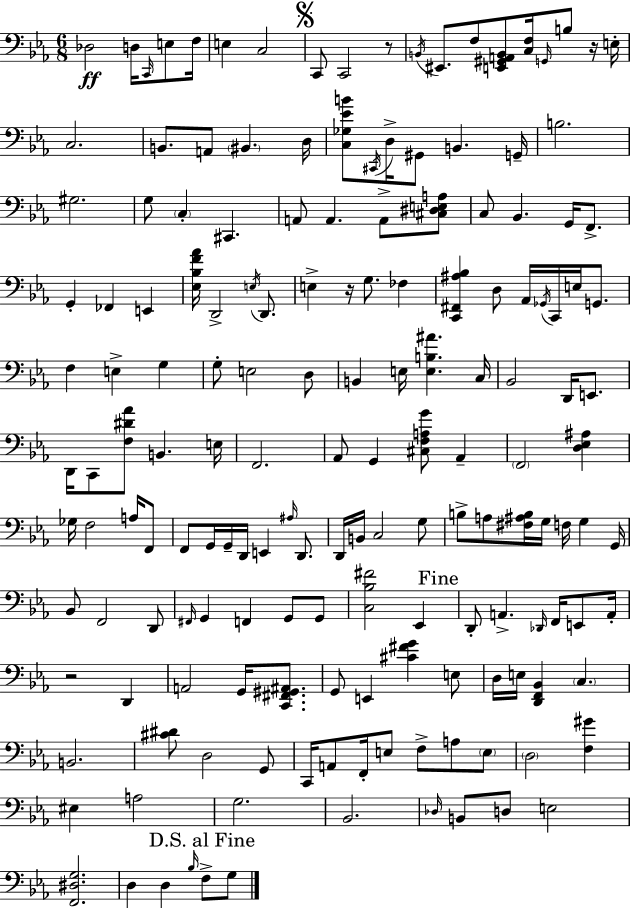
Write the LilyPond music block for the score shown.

{
  \clef bass
  \numericTimeSignature
  \time 6/8
  \key ees \major
  des2\ff d16 \grace { c,16 } e8 f16 | e4 c2 | \mark \markup { \musicglyph "scripts.segno" } c,8 c,2 r8 | \acciaccatura { b,16 } eis,8. f8 <e, gis, a, b,>8 <c f>16 \grace { g,16 } b8 r16 e16-. | \break c2. | b,8. a,8 \parenthesize bis,4. d16 | <c ges ees' b'>8 \acciaccatura { cis,16 } d16-> gis,8 b,4. g,16-- | b2. | \break gis2. | g8 \parenthesize c4-. cis,4. | a,8 a,4. a,8-> <cis dis e a>8 | c8 bes,4. g,16 f,8.-> | \break g,4-. fes,4 e,4 | <ees bes f' aes'>16 d,2-> \acciaccatura { e16 } d,8. | e4-> r16 g8. fes4 | <c, fis, ais bes>4 d8 aes,16 \acciaccatura { ges,16 } c,16 e16 g,8. | \break f4 e4-> g4 | g8-. e2 d8 | b,4 e16 <e b ais'>4. c16 | bes,2 d,16 e,8. | \break d,16 c,8 <f dis' aes'>8 b,4. e16 | f,2. | aes,8 g,4 <cis f a g'>8 aes,4-- | \parenthesize f,2 <d ees ais>4 | \break ges16 f2 a16 f,8 | f,8 g,16 g,16-- d,16 e,4 \grace { ais16 } d,8. | d,16 b,16 c2 g8 | b8-> a8 <fis ais b>16 g16 f16 g4 g,16 | \break bes,8 f,2 d,8 | \grace { fis,16 } g,4 f,4 g,8 g,8 | <c bes fis'>2 ees,4 | \once \override Score.RehearsalMark.break-visibility = #begin-of-line-invisible \once \override Score.RehearsalMark.self-alignment-X = #RIGHT \mark "Fine" d,8-. a,4.-> \grace { des,16 } f,16 e,8 a,16-. | \break r2 d,4 | a,2 g,16 <c, fis, gis, ais,>8. | g,8 e,4 <cis' fis' g'>4 e8 | d16 e16 <d, f, bes,>4 \parenthesize c4. | \break b,2. | <cis' dis'>8 d2 g,8 | c,16 a,8 f,16-. e8 f8-> a8 \parenthesize e8 | \parenthesize d2 <f gis'>4 | \break eis4 a2 | g2. | bes,2. | \grace { des16 } b,8 d8 e2 | \break <f, dis g>2. | d4 d4 \grace { bes16 } f8-> g8 | \once \override Score.RehearsalMark.break-visibility = #begin-of-line-invisible \once \override Score.RehearsalMark.self-alignment-X = #RIGHT \mark "D.S. al Fine" \bar "|."
}